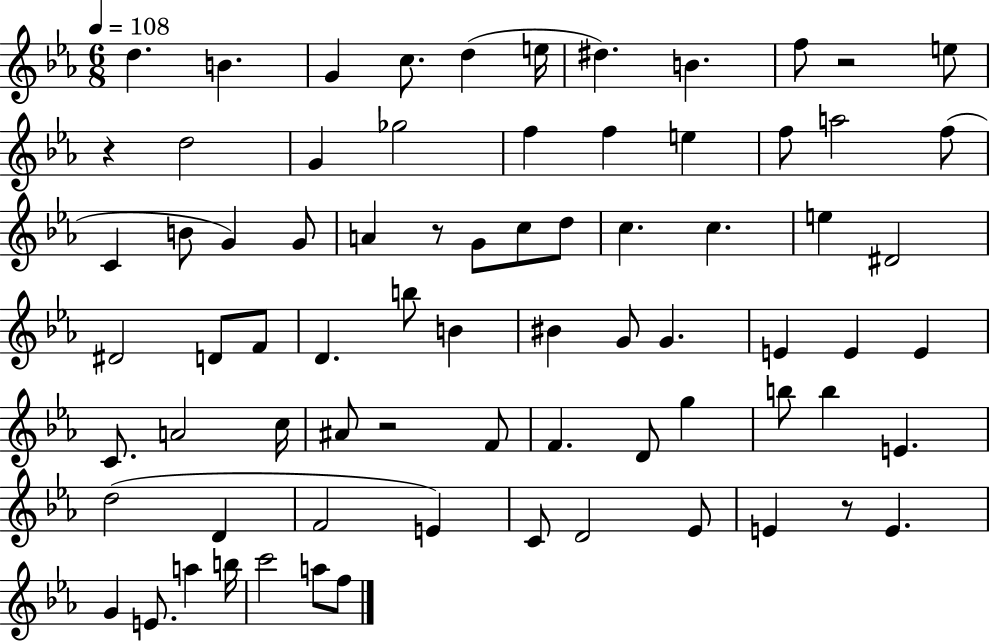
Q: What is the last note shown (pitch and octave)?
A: F5